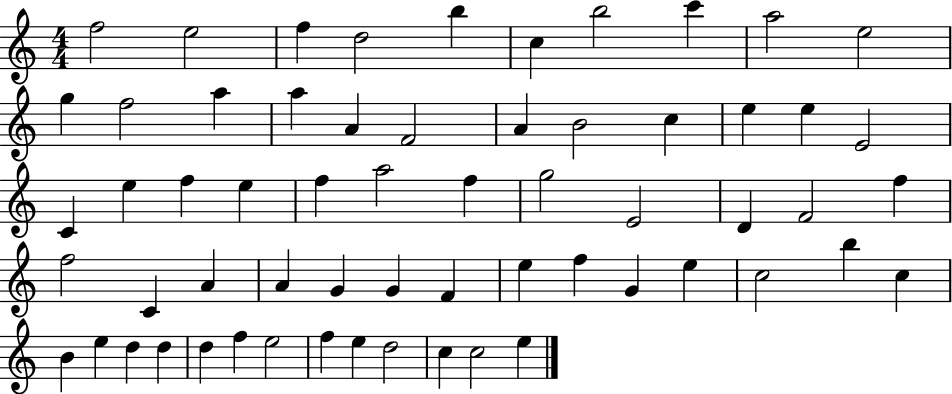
{
  \clef treble
  \numericTimeSignature
  \time 4/4
  \key c \major
  f''2 e''2 | f''4 d''2 b''4 | c''4 b''2 c'''4 | a''2 e''2 | \break g''4 f''2 a''4 | a''4 a'4 f'2 | a'4 b'2 c''4 | e''4 e''4 e'2 | \break c'4 e''4 f''4 e''4 | f''4 a''2 f''4 | g''2 e'2 | d'4 f'2 f''4 | \break f''2 c'4 a'4 | a'4 g'4 g'4 f'4 | e''4 f''4 g'4 e''4 | c''2 b''4 c''4 | \break b'4 e''4 d''4 d''4 | d''4 f''4 e''2 | f''4 e''4 d''2 | c''4 c''2 e''4 | \break \bar "|."
}